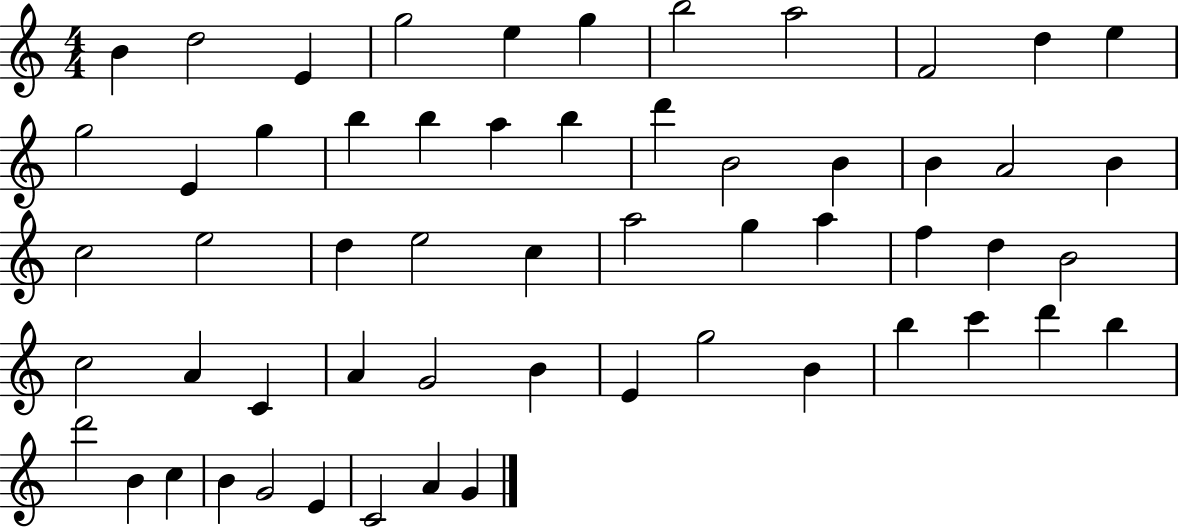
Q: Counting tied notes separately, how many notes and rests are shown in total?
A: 57